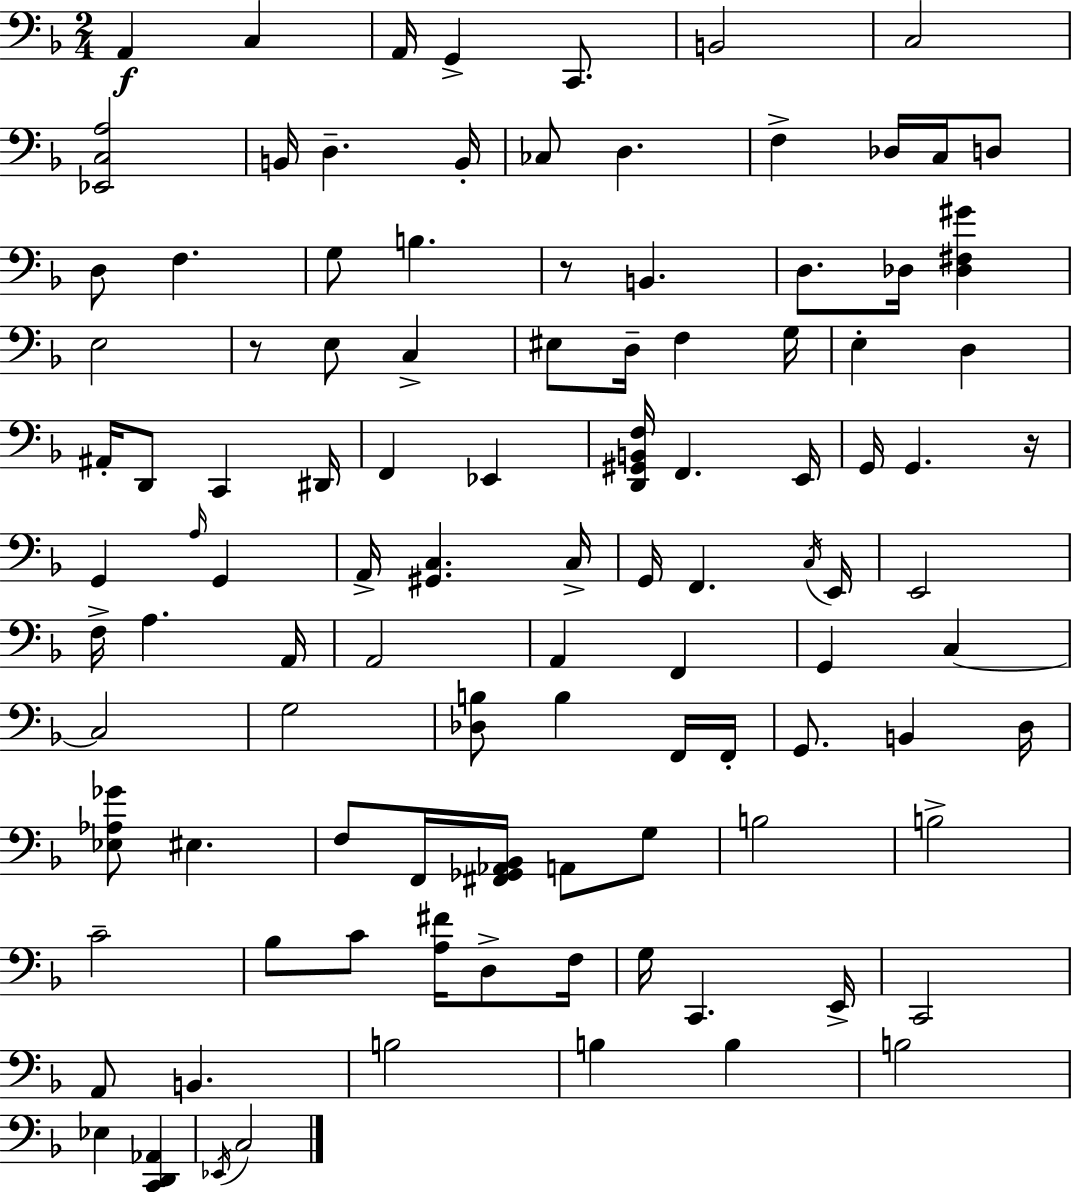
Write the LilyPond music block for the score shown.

{
  \clef bass
  \numericTimeSignature
  \time 2/4
  \key d \minor
  a,4\f c4 | a,16 g,4-> c,8. | b,2 | c2 | \break <ees, c a>2 | b,16 d4.-- b,16-. | ces8 d4. | f4-> des16 c16 d8 | \break d8 f4. | g8 b4. | r8 b,4. | d8. des16 <des fis gis'>4 | \break e2 | r8 e8 c4-> | eis8 d16-- f4 g16 | e4-. d4 | \break ais,16-. d,8 c,4 dis,16 | f,4 ees,4 | <d, gis, b, f>16 f,4. e,16 | g,16 g,4. r16 | \break g,4 \grace { a16 } g,4 | a,16-> <gis, c>4. c16-> | g,16 f,4. \acciaccatura { c16 } e,16 | e,2 | \break f16-> a4. a,16 | a,2 | a,4 f,4 | g,4 c4~ | \break c2 | g2 | <des b>8 b4 f,16 f,16-. | g,8. b,4 d16 | \break <ees aes ges'>8 eis4. | f8 f,16 <fis, ges, aes, bes,>16 a,8 g8 | b2 | b2-> | \break c'2-- | bes8 c'8 <a fis'>16 d8-> f16 | g16 c,4. e,16-> | c,2 | \break a,8 b,4. | b2 | b4 b4 | b2 | \break ees4 <c, d, aes,>4 | \acciaccatura { ees,16 } c2 | \bar "|."
}